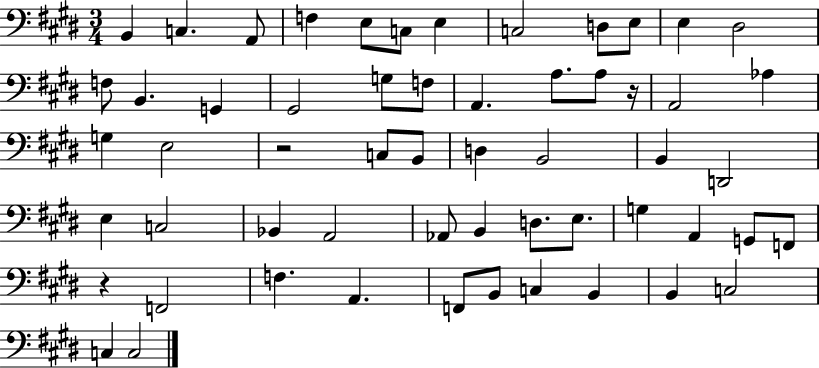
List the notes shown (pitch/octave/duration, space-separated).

B2/q C3/q. A2/e F3/q E3/e C3/e E3/q C3/h D3/e E3/e E3/q D#3/h F3/e B2/q. G2/q G#2/h G3/e F3/e A2/q. A3/e. A3/e R/s A2/h Ab3/q G3/q E3/h R/h C3/e B2/e D3/q B2/h B2/q D2/h E3/q C3/h Bb2/q A2/h Ab2/e B2/q D3/e. E3/e. G3/q A2/q G2/e F2/e R/q F2/h F3/q. A2/q. F2/e B2/e C3/q B2/q B2/q C3/h C3/q C3/h